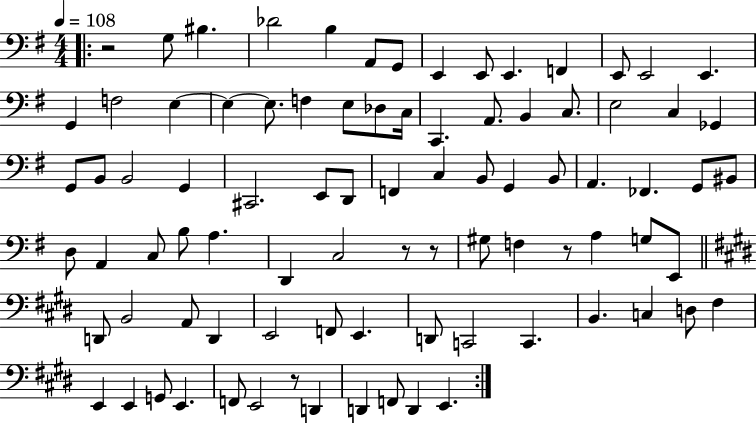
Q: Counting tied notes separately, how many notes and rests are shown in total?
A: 87